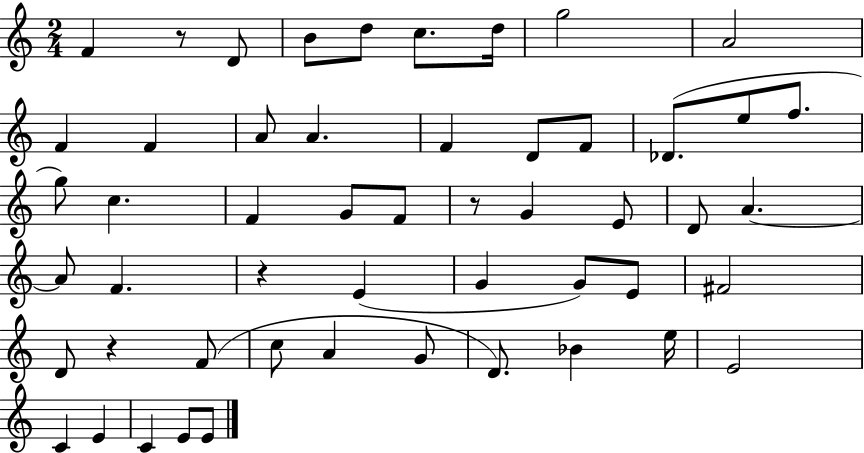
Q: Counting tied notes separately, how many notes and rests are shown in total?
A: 52